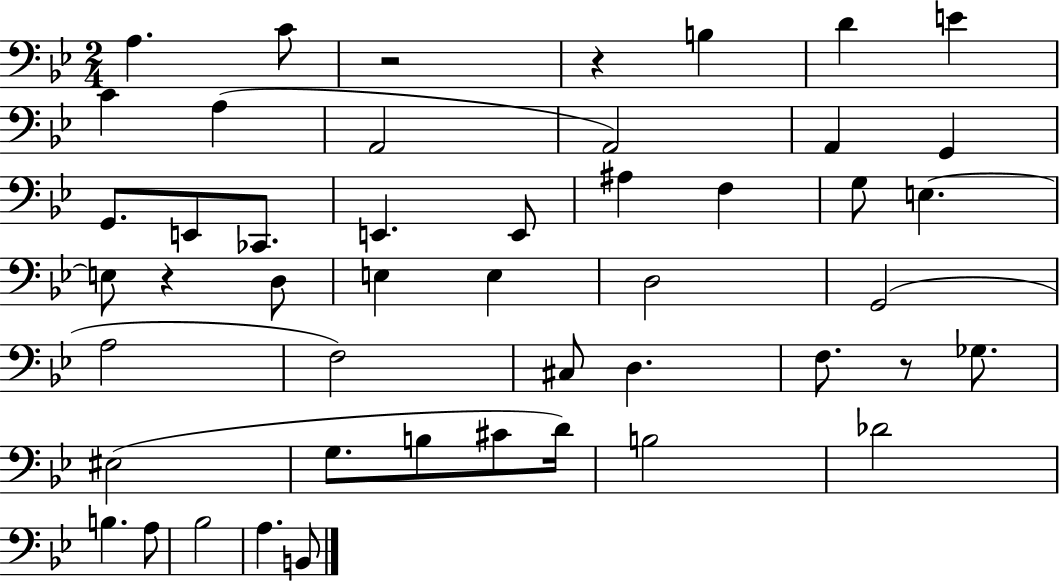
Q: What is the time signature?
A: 2/4